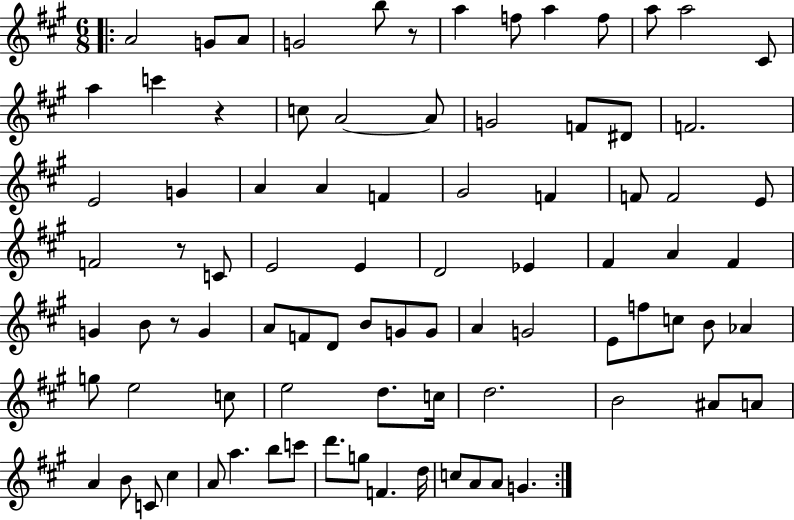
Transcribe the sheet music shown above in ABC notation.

X:1
T:
M:6/8
L:1/8
K:A
|: A4 =G A | =G4 b z | a2 =f a2 =f | a a4 C |
a2 =c'2 z2 | =c A4- A | =G4 =F ^D | =F6 |
E4 =G2 | A2 A2 =F2 | G4 =F2 | =F =F4 E |
=F4 z =C | E4 E2 | D4 _E2 | F2 A2 F2 |
=G2 B z =G2 | A =F D B =G =G | A2 =G4 | E =f =c B _A2 |
=g e4 =c | e4 d3/2 =c/2 | d6 | B4 ^A =A |
A2 B =C ^c2 | A a3 b =c' | d'3/2 =g =F3 d/2 | =c A A =G3 :|